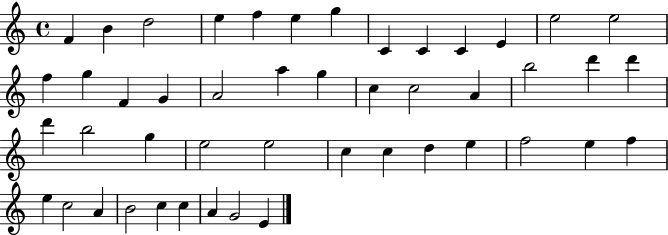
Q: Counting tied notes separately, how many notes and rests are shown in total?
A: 47